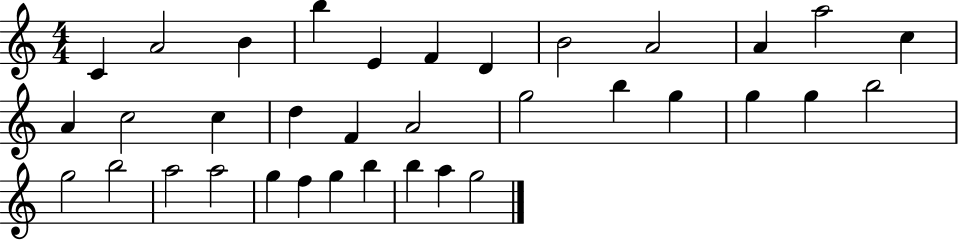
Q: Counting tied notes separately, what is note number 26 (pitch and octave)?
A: B5